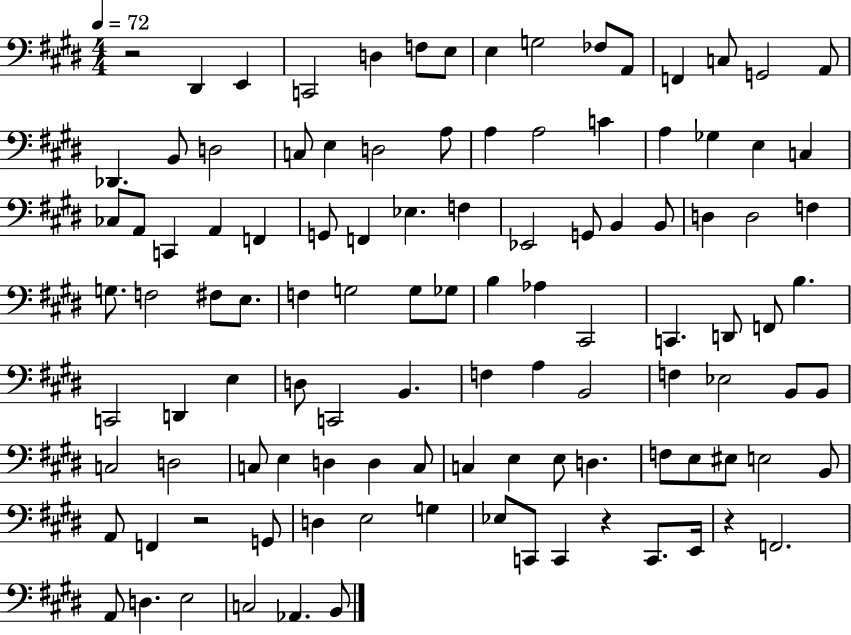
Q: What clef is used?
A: bass